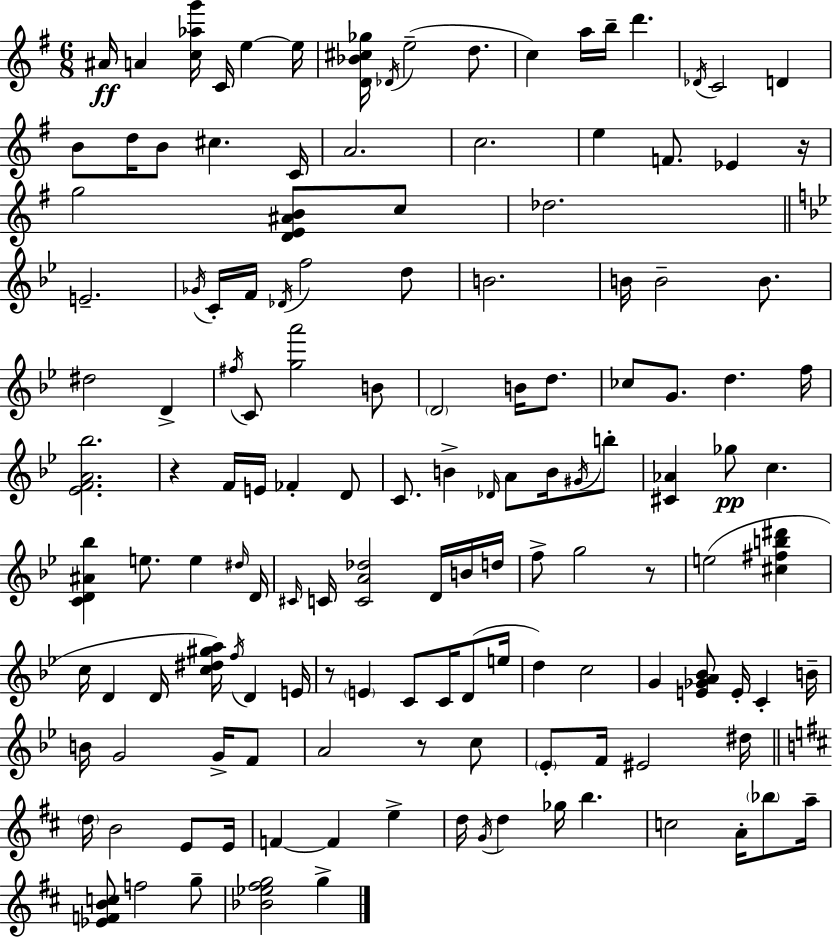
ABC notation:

X:1
T:
M:6/8
L:1/8
K:G
!ff!^A/2 =A2 [c_ag']/2 C/2 e2- e/2 | [D_B^c_g]/2 {/_D/2} (!tenuto!e4 =d3/2 | c2) a/2 !tenuto!b/2 d'3 | {/_D/2} C4 =D2 |
B d/2 B ^c3 =C/2 | A6 | c6 | e2 =F3/2 _E2 z/2 |
g4 [DE^AB] c | _d6 ||
K:Bb
!tenuto!=E6 | {/_G/2} .C/2 F/2 {/_D/2} f4 =d | =B6 | =B/2 !tenuto!=B4 =B3/2 |
^d4 !accent!=D2 | {/^f/2} C [ga']4 =B | D4 =B/2 d3/2 | _c G3/2 d3 f/2 |
[EFAb]6 | z2 F/2 =E/2 ._F2 D | C3/2 !accent!=B2 {_D/2} A =B/2 {/^G/2} .=b | [^C_A]2 !pp!_g =c3 |
[CD^Ab]2 =e3/2 =e2 {^d/2} =D/2 | {^C/2} =C/2 [=CA_d]4 =D/2 =B/2 =d/2 | !accent!f g4 z | (=e4 [^c^f=b^d']2 |
c/2 D2 D/2 [c^d^ga]/2) {/f/2} =D2 =E/2 | z =E2 C C/2 (D =e/2 | d2) c4 | G2 [=E_GAB] .=E/2 .C2 !tenuto!=B/2 |
=B/2 G4 !accent!G/2 F | A4 z c | .E F/2 ^E4 ^d/2 ||
K:Bm
d/2 B4 E E/2 | =F2- =F2 !accent!e2 | d/2 {/G/2} d2 _g/2 b3 | =c4 .A/2 _b !tenuto!a/2 |
[_E=FB=c] =f4 !tenuto!g | [_B_efg]4 !accent!g2 |]